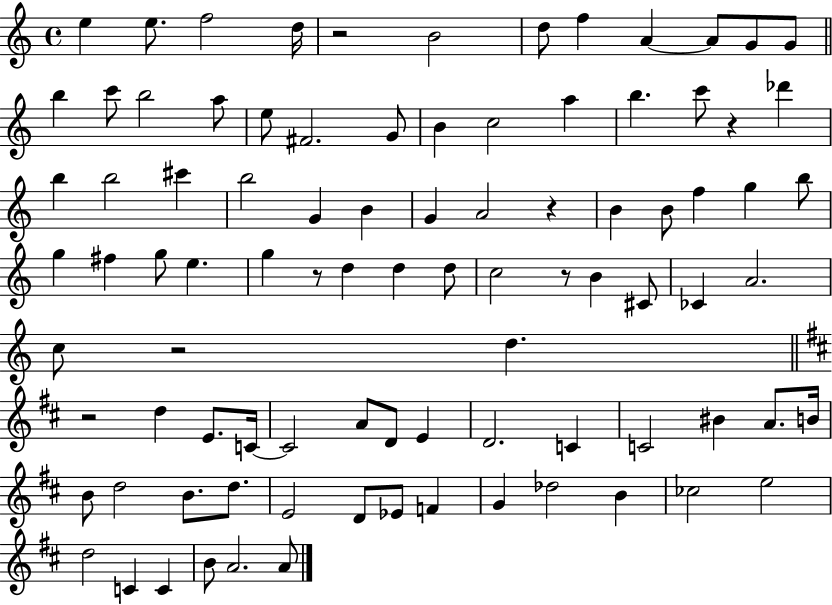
E5/q E5/e. F5/h D5/s R/h B4/h D5/e F5/q A4/q A4/e G4/e G4/e B5/q C6/e B5/h A5/e E5/e F#4/h. G4/e B4/q C5/h A5/q B5/q. C6/e R/q Db6/q B5/q B5/h C#6/q B5/h G4/q B4/q G4/q A4/h R/q B4/q B4/e F5/q G5/q B5/e G5/q F#5/q G5/e E5/q. G5/q R/e D5/q D5/q D5/e C5/h R/e B4/q C#4/e Cb4/q A4/h. C5/e R/h D5/q. R/h D5/q E4/e. C4/s C4/h A4/e D4/e E4/q D4/h. C4/q C4/h B#4/q A4/e. B4/s B4/e D5/h B4/e. D5/e. E4/h D4/e Eb4/e F4/q G4/q Db5/h B4/q Cb5/h E5/h D5/h C4/q C4/q B4/e A4/h. A4/e